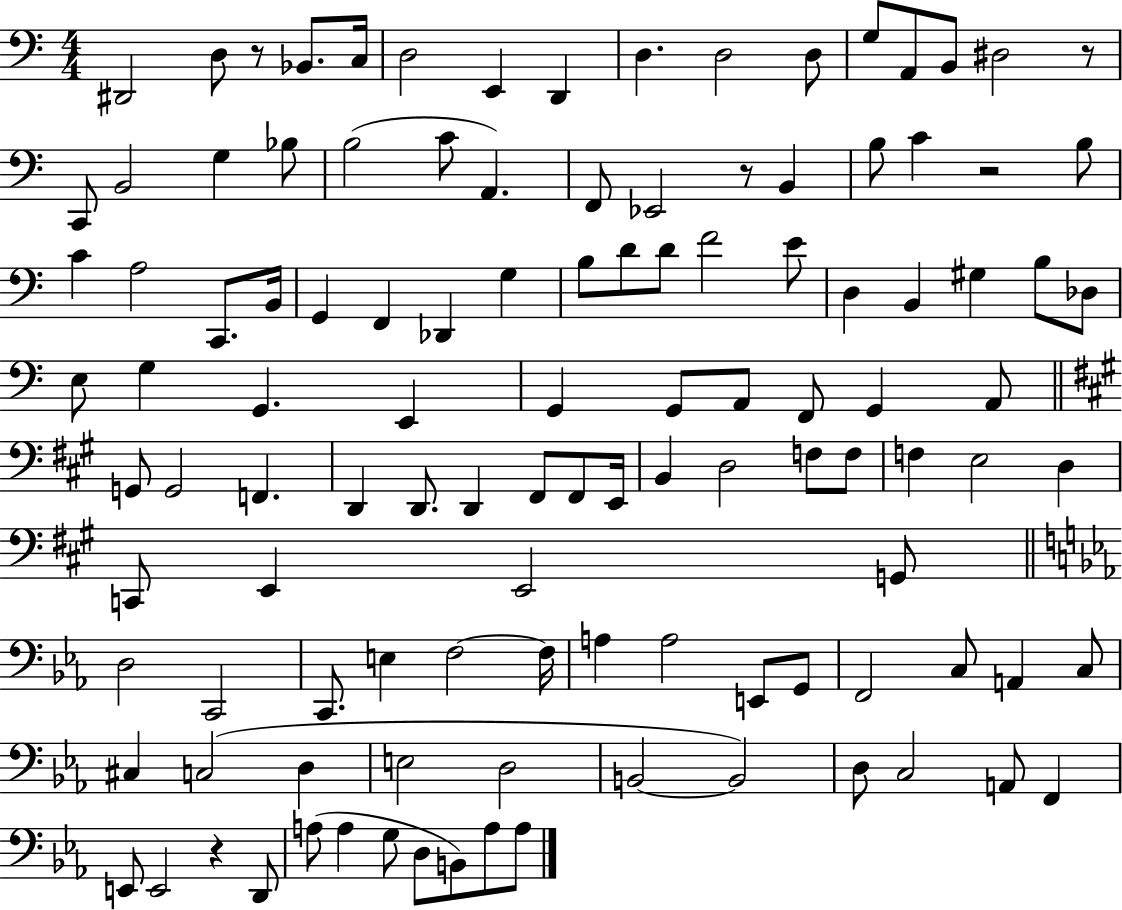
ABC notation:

X:1
T:
M:4/4
L:1/8
K:C clef=bass
^D,,4 =D, z _B,,3/2 C,/2 | D,4 E,,2 D,,2 | D,3 D,4 D, | G, A,, B,, ^D,4 z |
C,, B,,4 G,2 _B, | (B,4 C A,,3) | F,, _E,,4 z B,,2 | B, C2 z4 B, |
C2 A,4 C,,3/2 B,,/2 | G,,2 F,,2 _D,,2 G,2 | B, D D F4 E | D,2 B,,2 ^G,2 B, _D, |
E, G,2 G,,3 E,,2 | G,,2 G,, A,, F,, G,,2 A,, ||
K:A clef=bass
=G,, =G,,4 =F,,3 | D,,2 D,,3/2 D,,2 F,, F,, E,,/2 | B,,2 D,4 =F, =F, | =F,2 E,4 D,2 |
=C,, E,,2 E,,4 =G,, ||
K:Cm clef=bass
D,4 C,,4 | C,,3/2 =E,2 F,4- F,/2 | =A,2 =A,4 =E,, G,, | F,,4 C, =A,,2 C, |
^C,2 (=C,4 D,2 | =E,4 D,4 | =B,,4- =B,,4) | D, C,4 =A,, F,,2 |
=E,, =E,,4 z2 D,, | (=A, =A,2 G, D, =B,,) =A, =A, |]